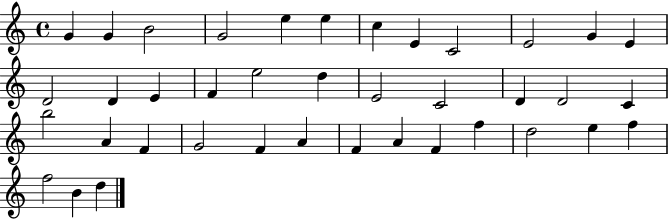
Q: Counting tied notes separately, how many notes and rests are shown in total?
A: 39